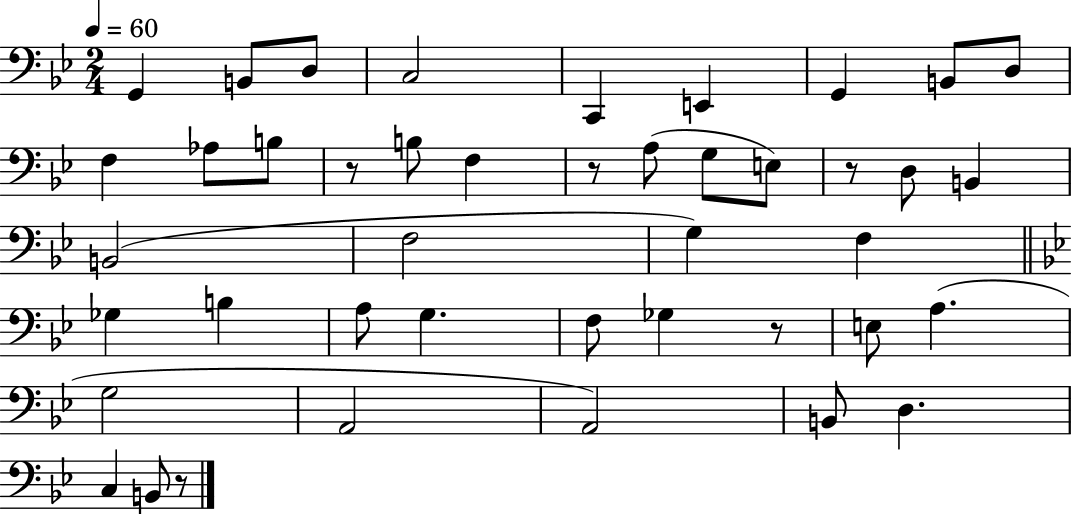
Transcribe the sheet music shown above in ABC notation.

X:1
T:
M:2/4
L:1/8
Q:1/4=60
K:Bb clef=bass
G,,2 =B,, D, | C,4 | C,,2 =E,,2 | G,,2 =B,, D, |
F,2 _A, =B, | z =B, F,2 | z (A, G, =E,) | z D, =B,,2 |
(=B,,4 | F,4 | G,2) F,2 ||
K:Gm clef=bass
_G,2 =B,2 | A, G,3 | F, _G,2 z | =E, (A,3 |
G,4 | A,,4 | A,,4) | =B,, D,3 |
C,2 =B,, z |]